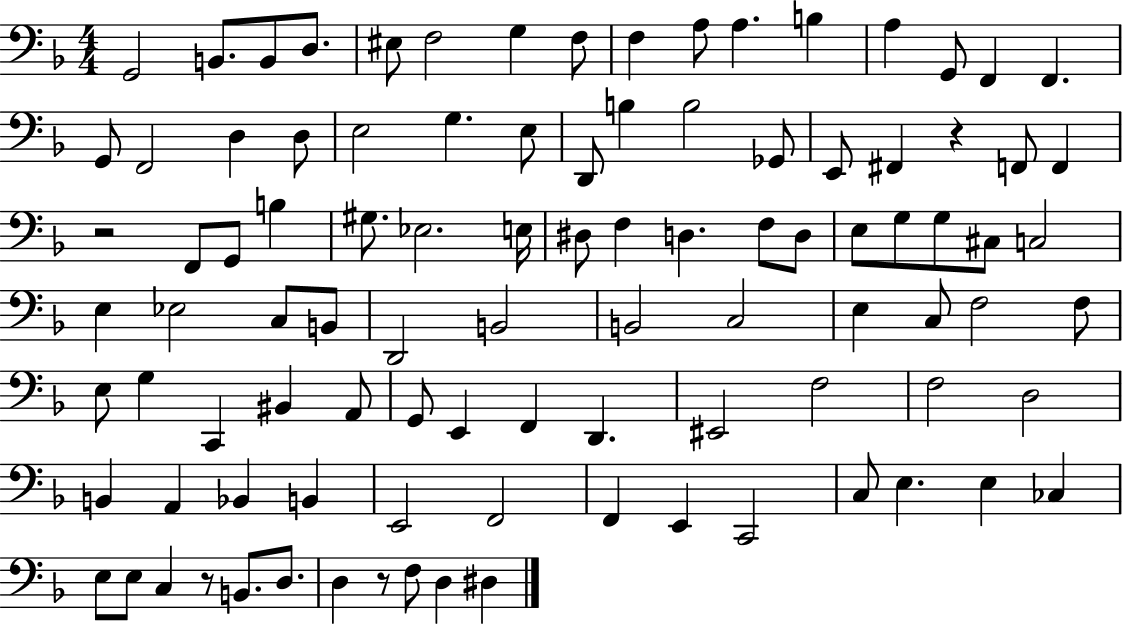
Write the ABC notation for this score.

X:1
T:
M:4/4
L:1/8
K:F clef=bass
G,,4 =B,,3/2 =B,, D,3/2 | ^E, F,4 G,2 F, | F,2 A, A,3 =B,2 | A,2 G,, F,,2 F,,3 |
G,, F,,4 D,2 D, | E,4 G,3 E, | D,, =B,2 =B,4 _G,, | E,, ^F,,2 z2 =F,, =F,,2 |
z4 F,, G,, =B,2 | ^G,3/2 _E,6 =E,/2 | ^D, F,2 =D,3 F, =D, | E, G, G, ^C, =C,4 |
E,2 _E,4 C, =B,, | D,,4 =B,,4 | =B,,4 C,4 | E,2 C, F,4 F, |
E, G,2 C,,2 ^B,,2 A,, | G,, E,,2 F,,2 D,,3 | ^E,,4 F,4 | F,4 D,4 |
=B,,2 A,,2 _B,,2 =B,,2 | E,,4 F,,4 | F,,2 E,,2 C,,4 | C, E,3 E,2 _C,2 |
E, E, C,2 z =B,,3/2 D,3/2 | D,2 z F, D,2 ^D,2 |]